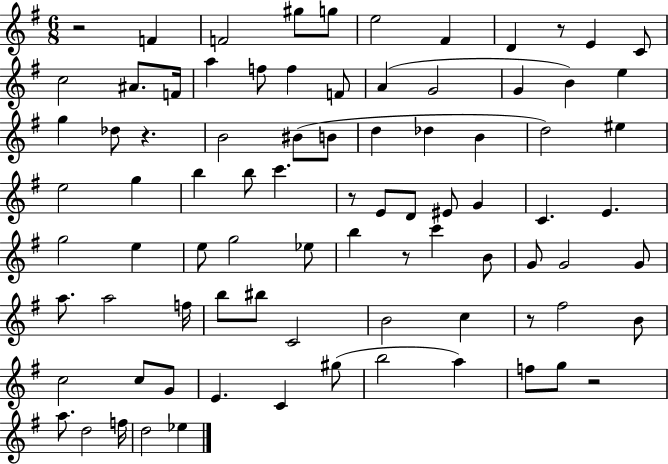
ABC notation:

X:1
T:
M:6/8
L:1/8
K:G
z4 =F2 | =F4 ^g =g | e4 F2 | D2 z E2 C |
c4 ^A3/2 =F/2 | a2 =f =f2 =F | (A2 G4 | G2 B2) e2 |
g2 _d z3 | B4 (^B =B | d2 _d2 B2 | d4) ^e2 |
e4 g2 | b2 b c'3 | z E D ^E G2 | C3 E3 |
g4 e2 | e g4 _e | b2 z c'2 B | G G4 G |
a3/2 a4 =f/2 | b ^b C4 | B4 c2 | z f4 B |
c4 c G | E3 C2 (^g | b4 a2) | =f g z4 |
a3/2 d4 =f/2 | d4 _e2 |]